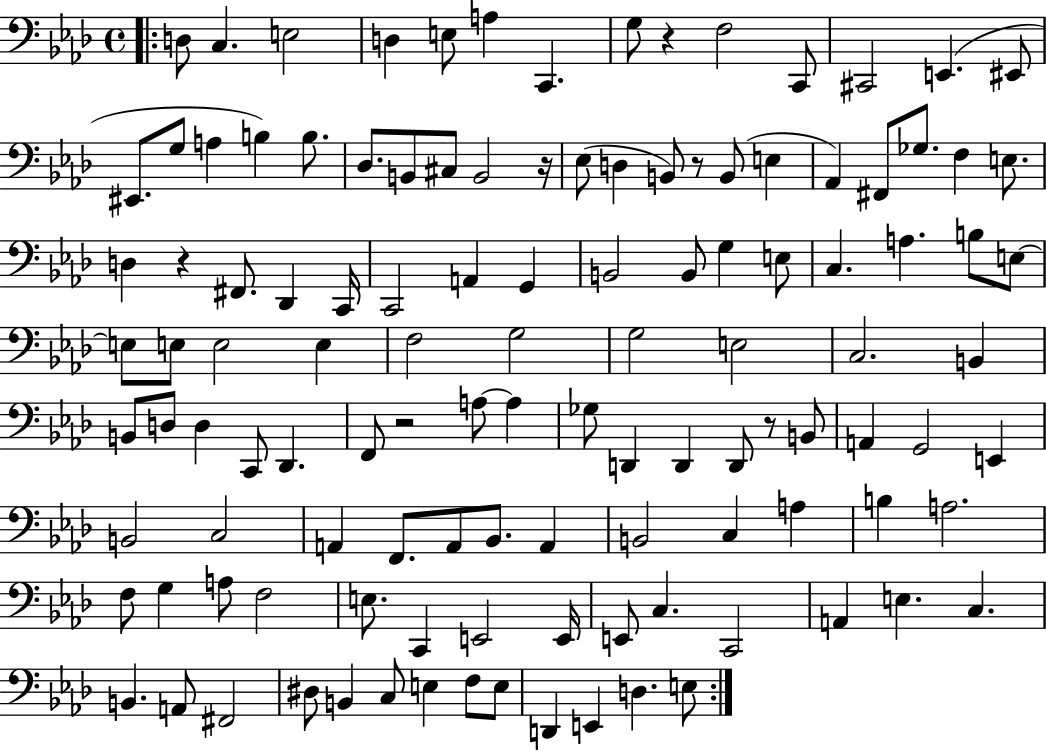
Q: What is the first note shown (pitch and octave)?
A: D3